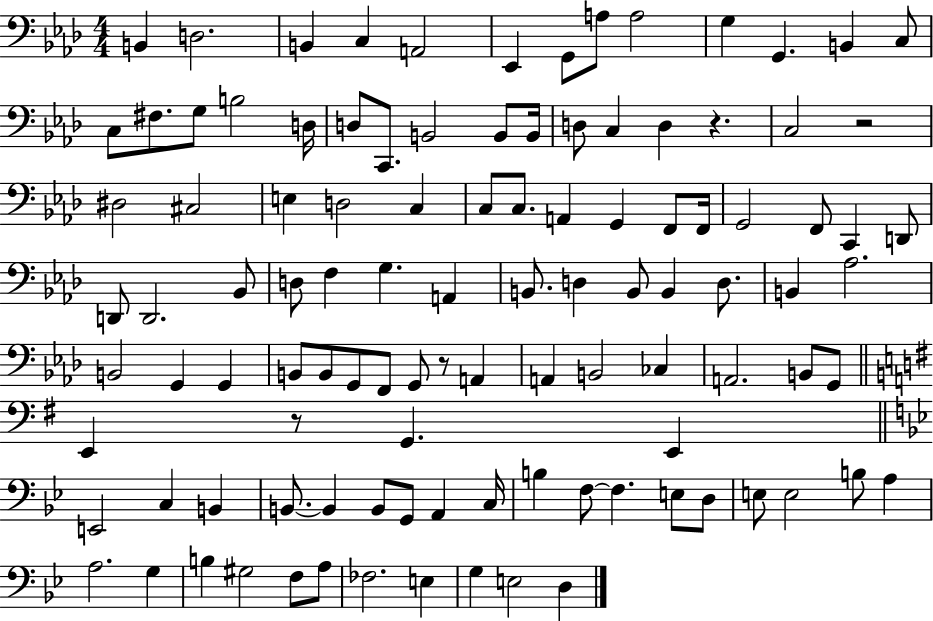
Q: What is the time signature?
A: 4/4